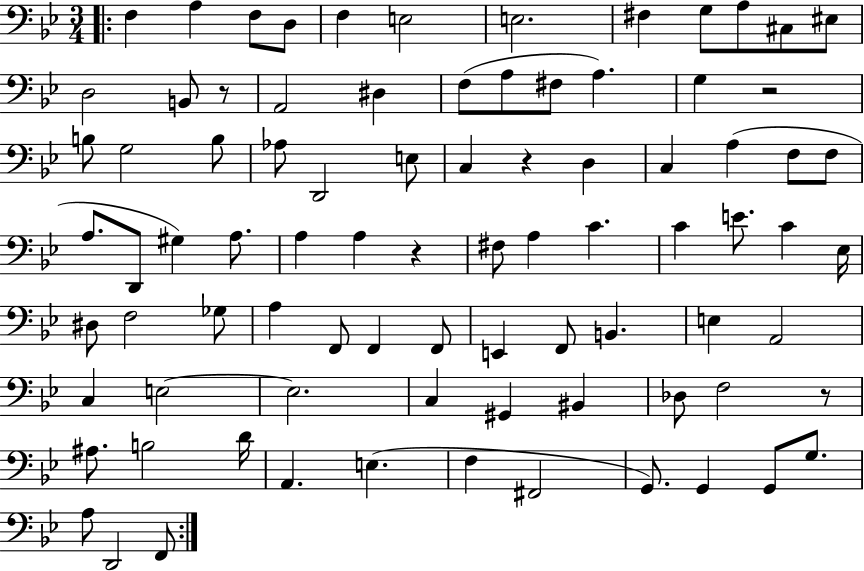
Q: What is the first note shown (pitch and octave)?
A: F3